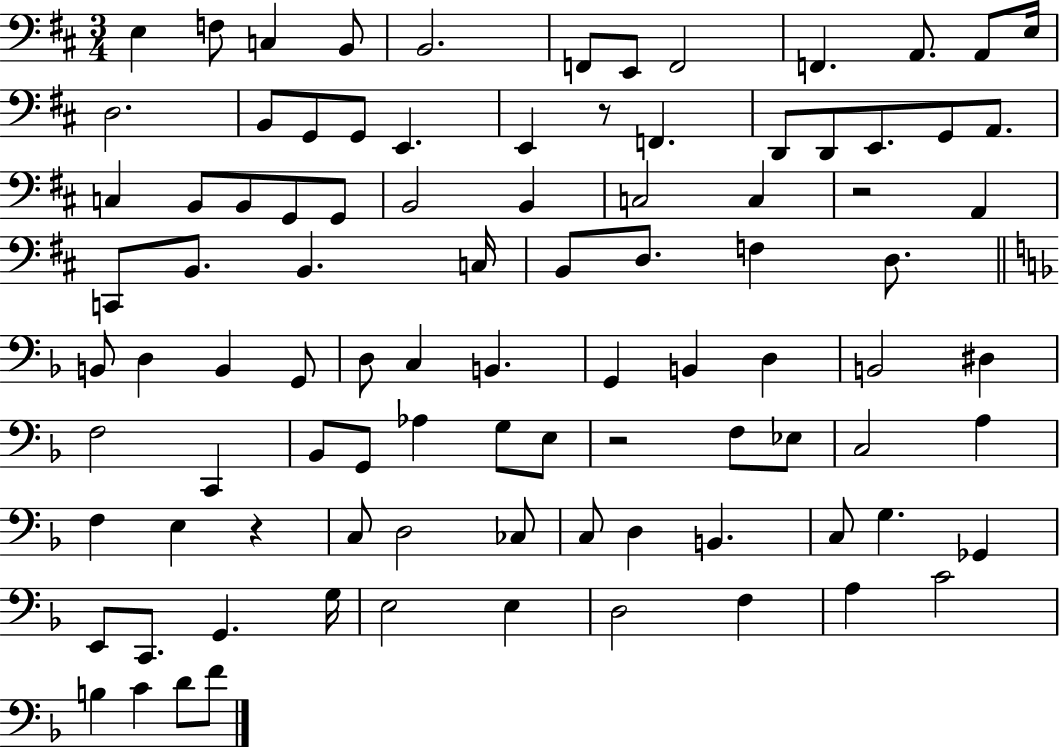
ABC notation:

X:1
T:
M:3/4
L:1/8
K:D clef=bass
E,2 =F, =C,2 B,, | B,,6 | =F,, E,, =F,,4 | =F,,3 A,,3/2 A,, E,/2 |
D,6 | B,, G,, G,, E,,3 | E,,2 z =F,,3 | D,, D,, E,,3/2 G,, A,,3/2 |
=C,2 B,, B,, G,, G,, | B,,4 B,,2 | =C,4 =C,2 | z4 A,,2 |
=C,, B,,3/2 B,,3 =C,/2 | B,, D,3/2 =F,2 D,3/2 ||
K:F clef=bass
=B,, D,2 =B,,2 G,, | D, C,2 =B,,3 | G,,2 =B,,2 D,2 | =B,,4 ^D,2 |
F,4 C,,2 | B,, G,, _A,2 G, E, | z4 F, _E, | C,4 A,2 |
F,2 E,2 z2 | C, D,4 _C, | C, D,2 =B,,3 | C, G,3 _G,,2 |
E,, C,,3/2 G,,3 G,/2 | E,4 E,2 | D,4 F,2 | A,2 C4 |
=B,2 C2 D F |]